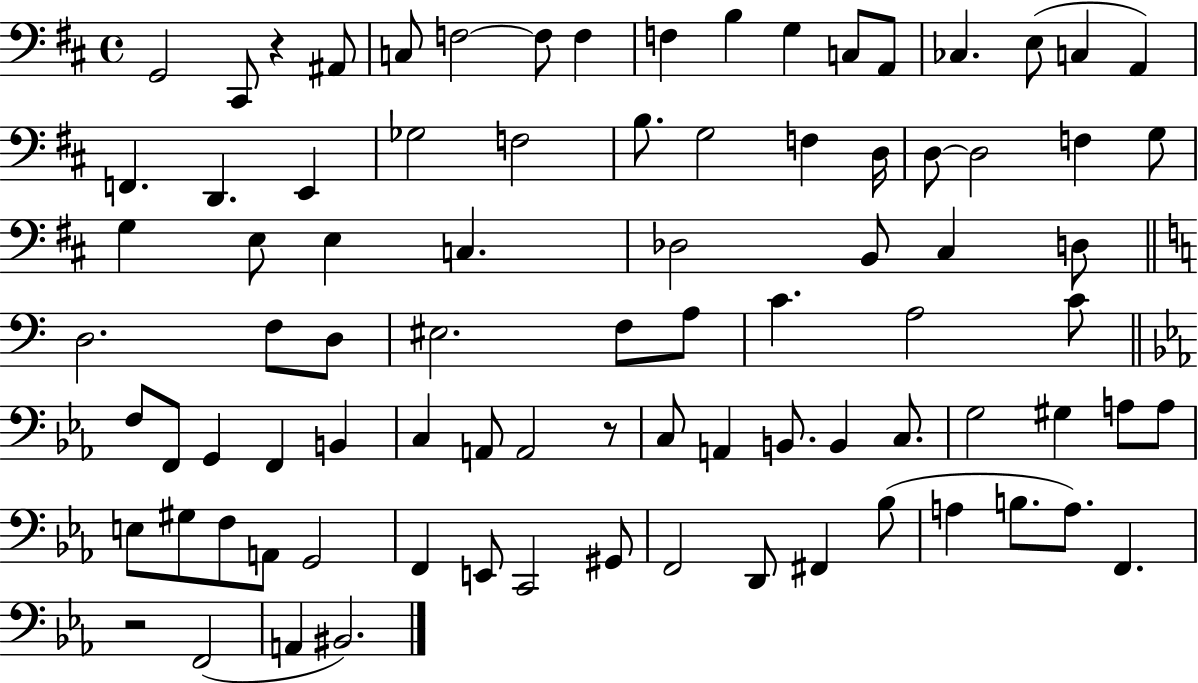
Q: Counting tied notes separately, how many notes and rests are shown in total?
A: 86